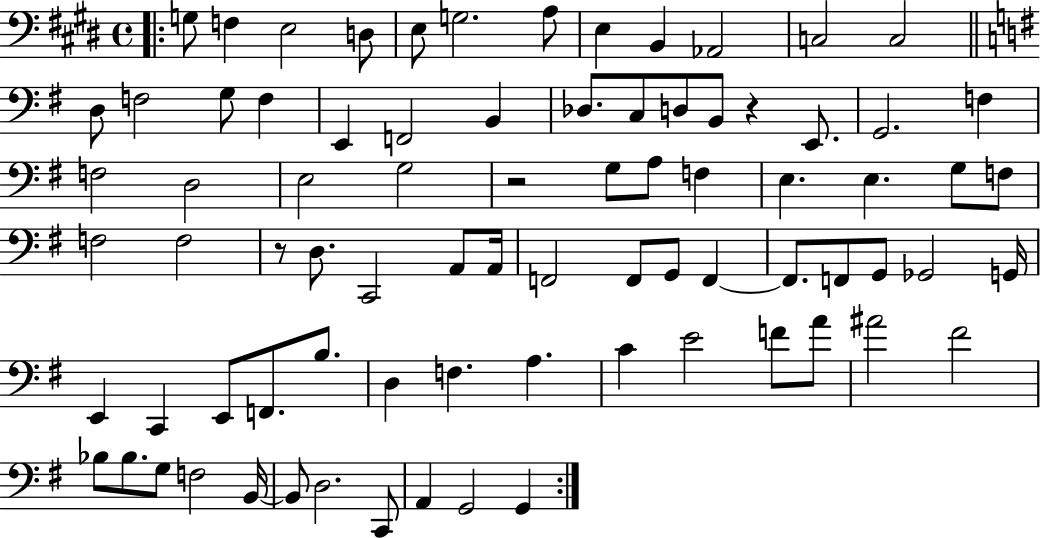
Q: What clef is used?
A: bass